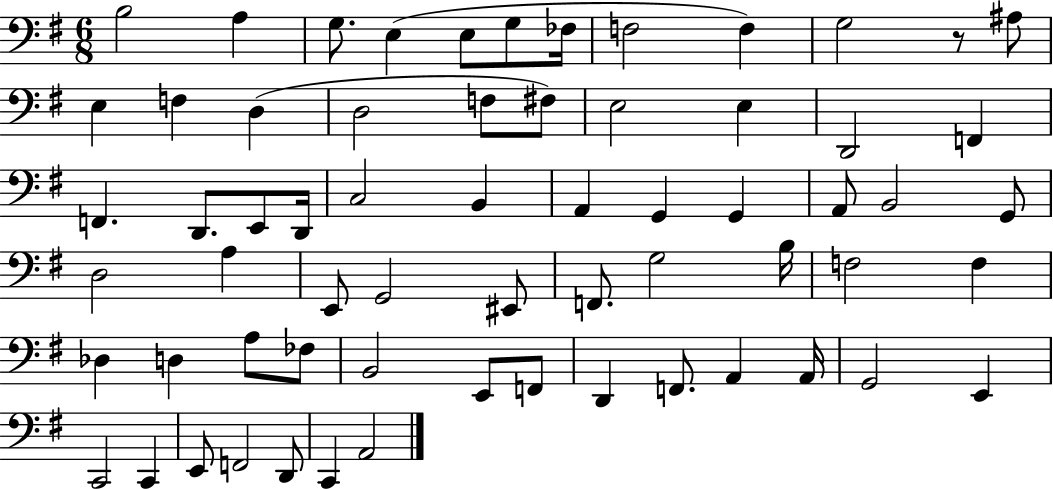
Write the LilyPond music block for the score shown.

{
  \clef bass
  \numericTimeSignature
  \time 6/8
  \key g \major
  b2 a4 | g8. e4( e8 g8 fes16 | f2 f4) | g2 r8 ais8 | \break e4 f4 d4( | d2 f8 fis8) | e2 e4 | d,2 f,4 | \break f,4. d,8. e,8 d,16 | c2 b,4 | a,4 g,4 g,4 | a,8 b,2 g,8 | \break d2 a4 | e,8 g,2 eis,8 | f,8. g2 b16 | f2 f4 | \break des4 d4 a8 fes8 | b,2 e,8 f,8 | d,4 f,8. a,4 a,16 | g,2 e,4 | \break c,2 c,4 | e,8 f,2 d,8 | c,4 a,2 | \bar "|."
}